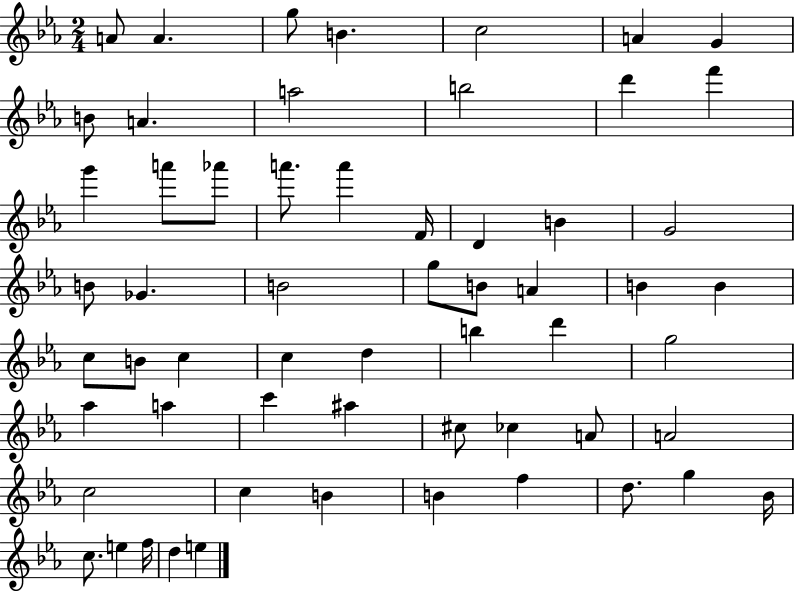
{
  \clef treble
  \numericTimeSignature
  \time 2/4
  \key ees \major
  a'8 a'4. | g''8 b'4. | c''2 | a'4 g'4 | \break b'8 a'4. | a''2 | b''2 | d'''4 f'''4 | \break g'''4 a'''8 aes'''8 | a'''8. a'''4 f'16 | d'4 b'4 | g'2 | \break b'8 ges'4. | b'2 | g''8 b'8 a'4 | b'4 b'4 | \break c''8 b'8 c''4 | c''4 d''4 | b''4 d'''4 | g''2 | \break aes''4 a''4 | c'''4 ais''4 | cis''8 ces''4 a'8 | a'2 | \break c''2 | c''4 b'4 | b'4 f''4 | d''8. g''4 bes'16 | \break c''8. e''4 f''16 | d''4 e''4 | \bar "|."
}